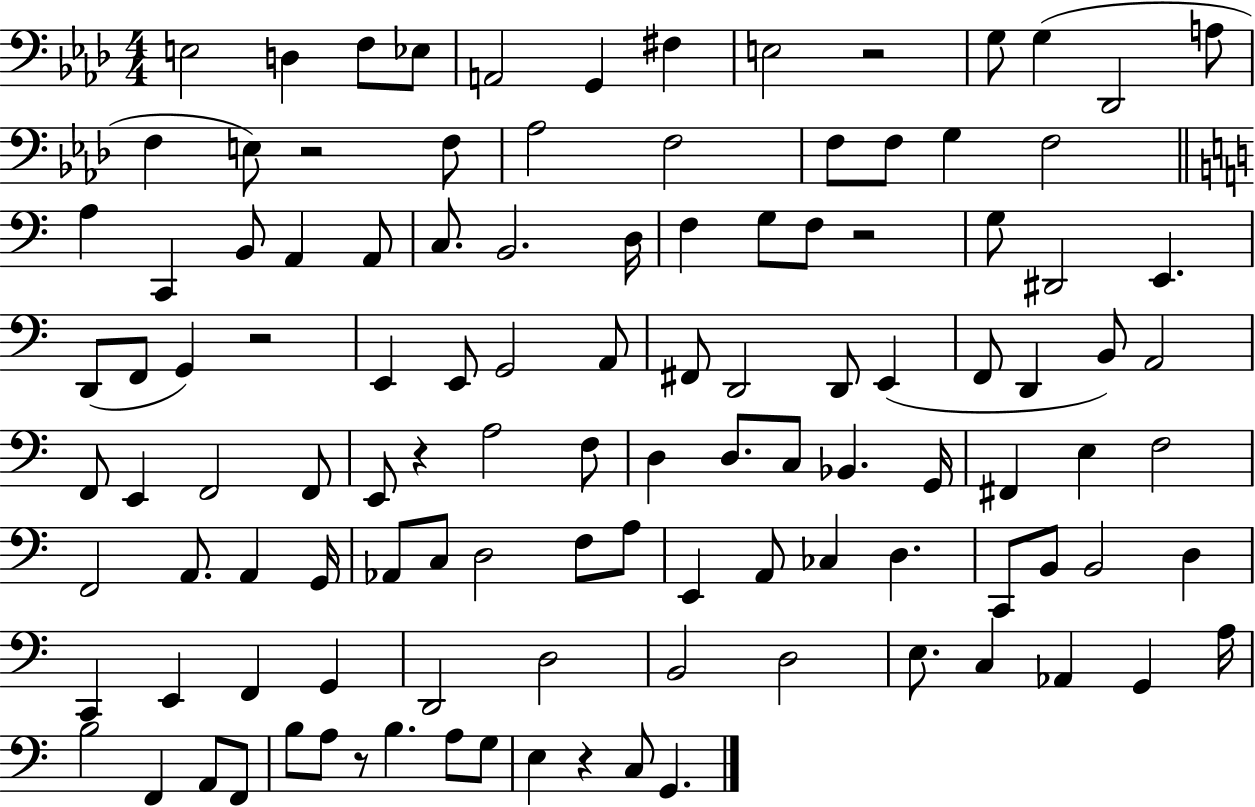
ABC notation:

X:1
T:
M:4/4
L:1/8
K:Ab clef=bass
=E,4 =D,2 F, _E, | =A,,4 G,,2 ^F,2 | =E,4 z4 | G, (G,2 D,,4 =A, |
F,2 =E,) z4 F, | A,4 F,4 | F, F, G,2 F,4 ||
K:C clef=bass
A,2 C,,2 B,, A,,2 A,, | C,3/2 B,,6 D,/2 | F,2 G, F, z4 | G, ^D,,4 E,,3 |
(D,, F,, G,,2) z4 | E,,2 E,, G,,4 A,, | ^F,, D,,4 D,, (E,,2 | F,, D,,2 B,,) A,,4 |
F,, E,,2 F,,4 F,, | E,, z2 A,4 F, | D,2 D,3/2 C, _B,,3 G,,/2 | ^F,,2 E,2 =F,4 |
F,,4 A,,3/2 A,,2 G,,/2 | _A,, C, D,4 F, =A, | E,,2 A,, _C,2 D,3 | C,, B,, B,,4 D,2 |
C,,2 E,,2 F,,2 G,,2 | D,,4 D,4 | B,,4 D,4 | E,3/2 C,2 _A,,2 G,,2 =A,/2 |
B,4 F,,2 A,, F,, | B, A, z B,3 A, G, | E,2 z2 C, G,,3 |]